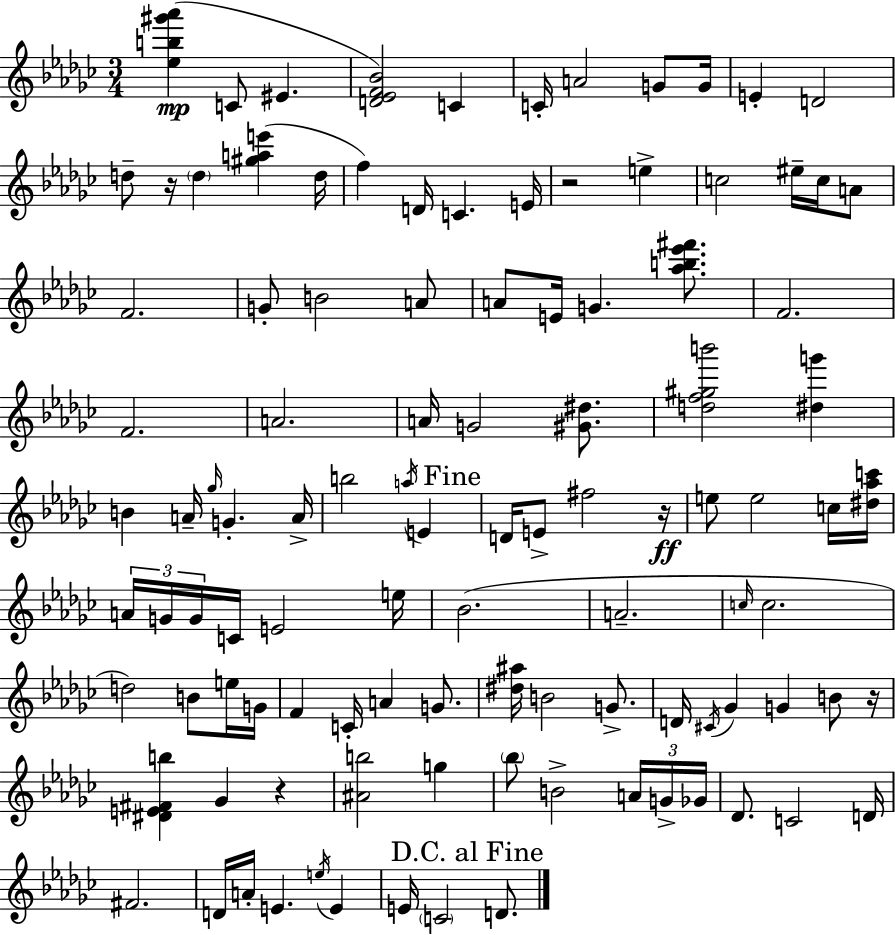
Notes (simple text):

[Eb5,B5,G#6,Ab6]/q C4/e E#4/q. [D4,Eb4,F4,Bb4]/h C4/q C4/s A4/h G4/e G4/s E4/q D4/h D5/e R/s D5/q [G#5,A5,E6]/q D5/s F5/q D4/s C4/q. E4/s R/h E5/q C5/h E#5/s C5/s A4/e F4/h. G4/e B4/h A4/e A4/e E4/s G4/q. [Ab5,B5,Eb6,F#6]/e. F4/h. F4/h. A4/h. A4/s G4/h [G#4,D#5]/e. [D5,F5,G#5,B6]/h [D#5,G6]/q B4/q A4/s {Gb5/s} G4/q. A4/s B5/h {A5/s} E4/q D4/s E4/e F#5/h R/s E5/e E5/h C5/s [D#5,Ab5,C6]/s 3(A4/s G4/s G4/s) C4/s E4/h E5/s Bb4/h. A4/h. {C5/s} C5/h. D5/h B4/e E5/s G4/s F4/q C4/s A4/q G4/e. [D#5,A#5]/s B4/h G4/e. D4/s {C#4/s} Gb4/q G4/q B4/e R/s [D#4,E4,F#4,B5]/q Gb4/q R/q [A#4,B5]/h G5/q Bb5/e B4/h 3(A4/s G4/s Gb4/s) Db4/e. C4/h D4/s F#4/h. D4/s A4/s E4/q. {E5/s} E4/q E4/s C4/h D4/e.